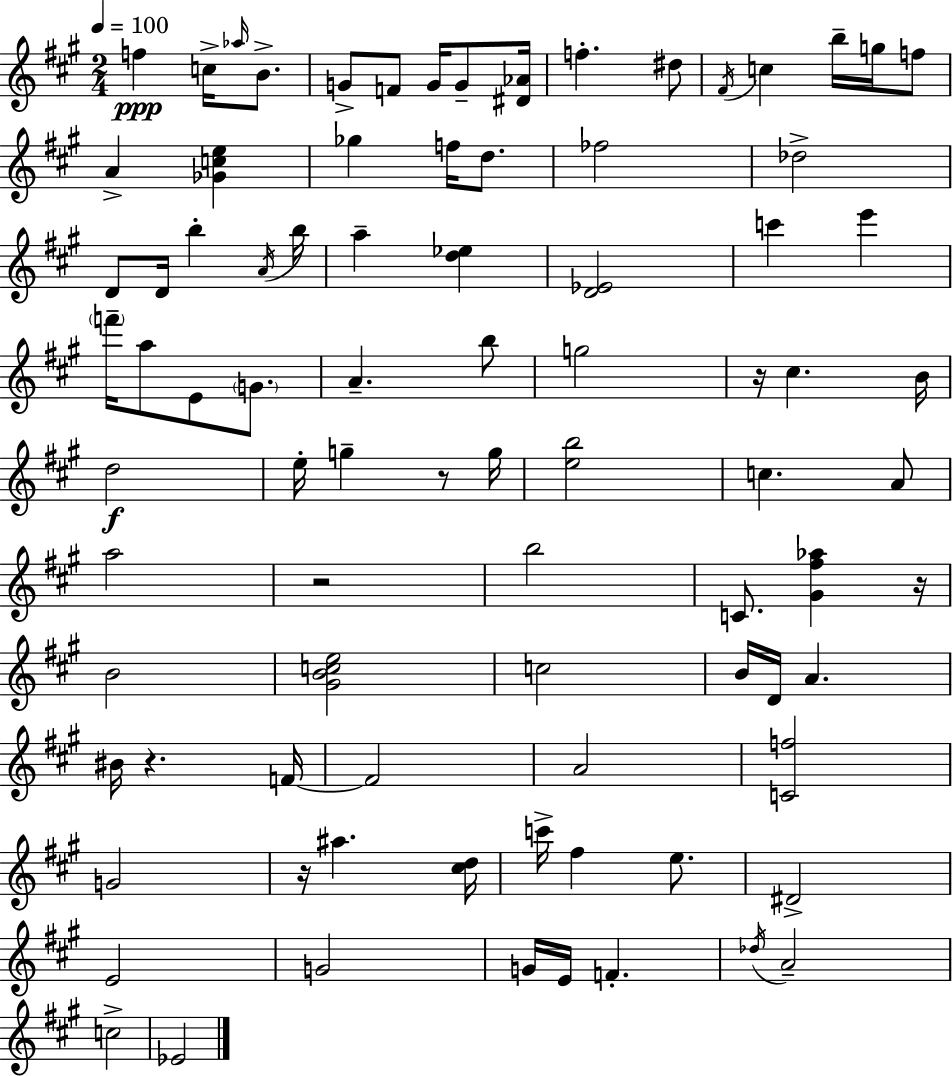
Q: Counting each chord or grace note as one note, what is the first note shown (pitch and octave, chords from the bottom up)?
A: F5